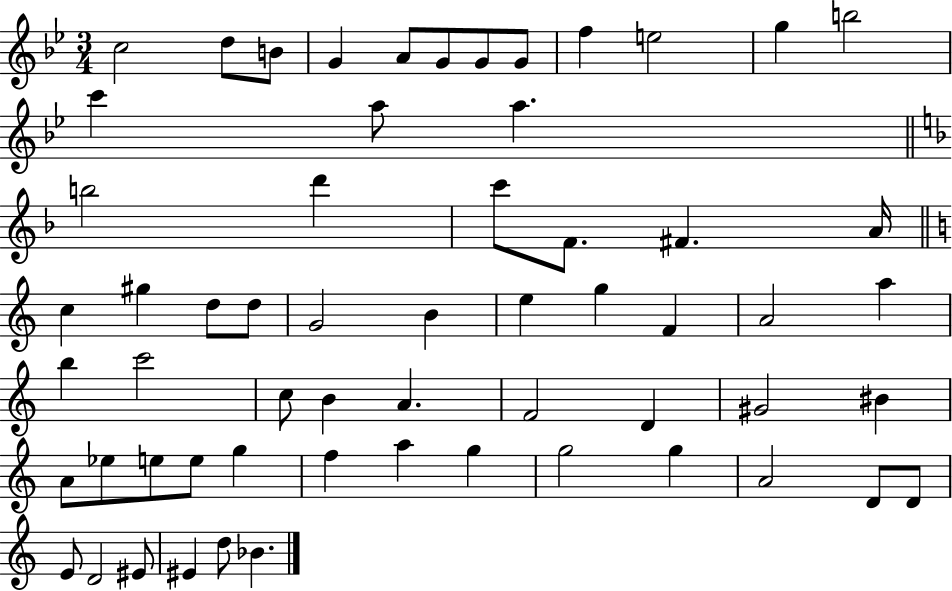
C5/h D5/e B4/e G4/q A4/e G4/e G4/e G4/e F5/q E5/h G5/q B5/h C6/q A5/e A5/q. B5/h D6/q C6/e F4/e. F#4/q. A4/s C5/q G#5/q D5/e D5/e G4/h B4/q E5/q G5/q F4/q A4/h A5/q B5/q C6/h C5/e B4/q A4/q. F4/h D4/q G#4/h B#4/q A4/e Eb5/e E5/e E5/e G5/q F5/q A5/q G5/q G5/h G5/q A4/h D4/e D4/e E4/e D4/h E#4/e E#4/q D5/e Bb4/q.